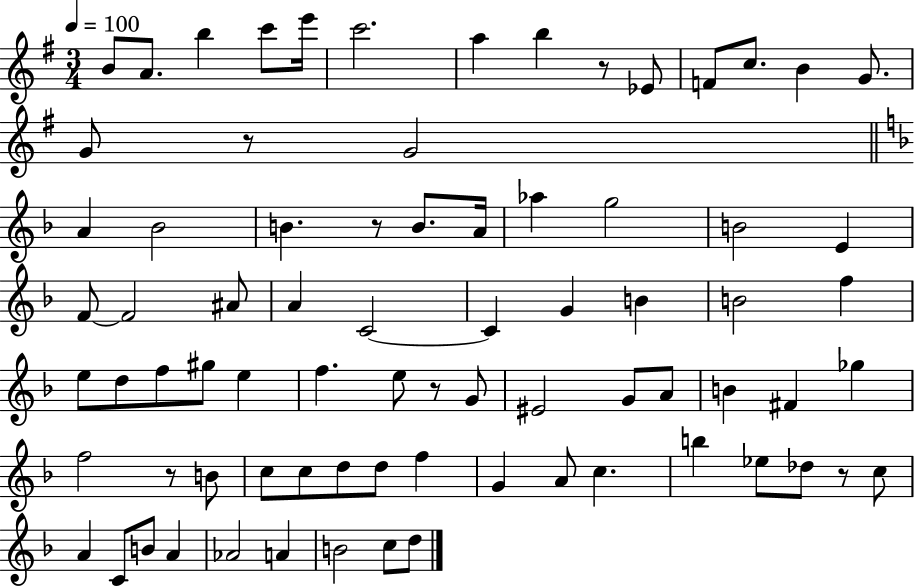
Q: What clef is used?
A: treble